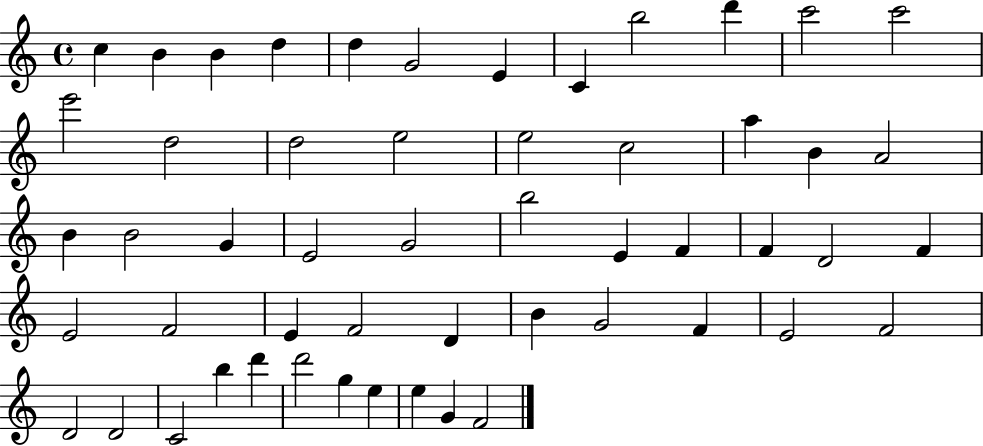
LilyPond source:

{
  \clef treble
  \time 4/4
  \defaultTimeSignature
  \key c \major
  c''4 b'4 b'4 d''4 | d''4 g'2 e'4 | c'4 b''2 d'''4 | c'''2 c'''2 | \break e'''2 d''2 | d''2 e''2 | e''2 c''2 | a''4 b'4 a'2 | \break b'4 b'2 g'4 | e'2 g'2 | b''2 e'4 f'4 | f'4 d'2 f'4 | \break e'2 f'2 | e'4 f'2 d'4 | b'4 g'2 f'4 | e'2 f'2 | \break d'2 d'2 | c'2 b''4 d'''4 | d'''2 g''4 e''4 | e''4 g'4 f'2 | \break \bar "|."
}